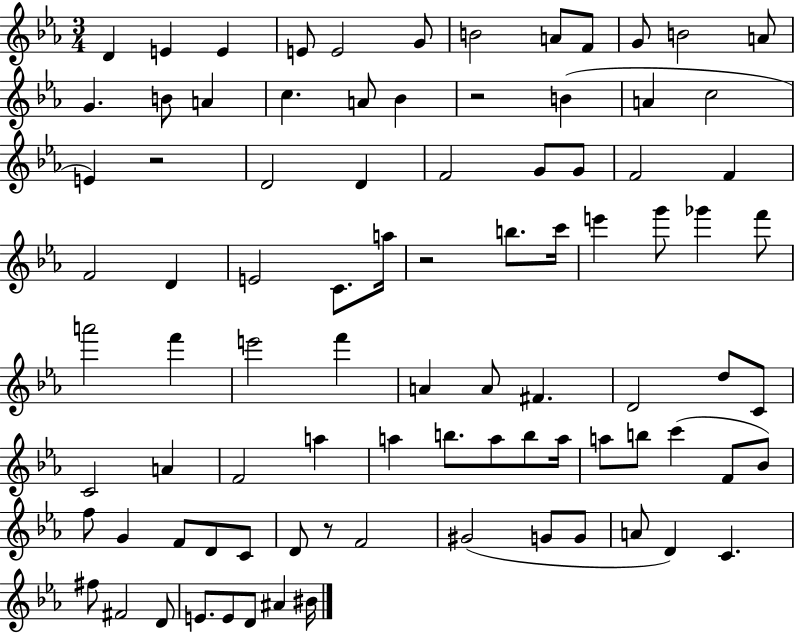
X:1
T:
M:3/4
L:1/8
K:Eb
D2 =E2 =E2 | =E =E4 G | =B4 =A F | G =B4 =A |
G3 =B =A2 | c3 =A B2 | z4 (=B2 | =A2 c4 |
=E2) z4 | D4 D2 | F4 G G | F4 F2 |
F4 D2 | =E4 C3/2 =a/2 | z4 =b3/2 c'/2 | =e'2 g' _g'2 f' |
=a'4 f'2 | =e'4 f'2 | =A2 =A ^F3 | D4 d C |
C4 =A2 | F4 =a2 | =a2 =b3/2 =a =b =a/2 | =a =b (c'2 F _B) |
f G2 F D C | D z F4 | (^G4 =G =G | =A D2) C3 |
^f ^F4 D | =E3/2 =E D ^A2 ^B/2 |]